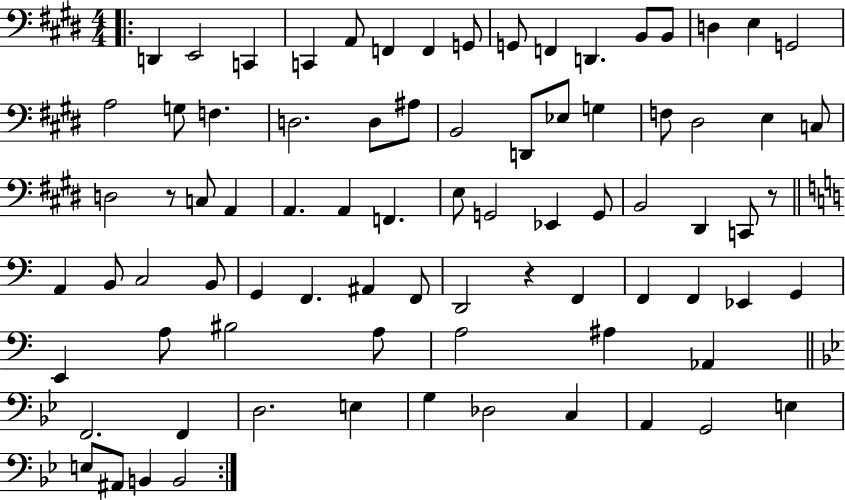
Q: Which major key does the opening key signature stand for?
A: E major